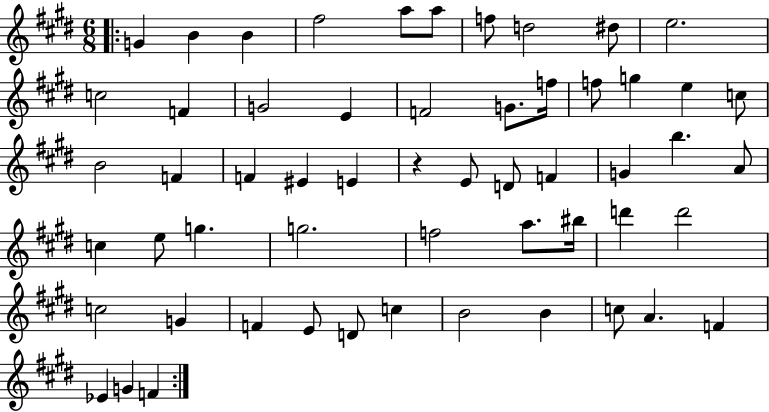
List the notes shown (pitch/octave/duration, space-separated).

G4/q B4/q B4/q F#5/h A5/e A5/e F5/e D5/h D#5/e E5/h. C5/h F4/q G4/h E4/q F4/h G4/e. F5/s F5/e G5/q E5/q C5/e B4/h F4/q F4/q E#4/q E4/q R/q E4/e D4/e F4/q G4/q B5/q. A4/e C5/q E5/e G5/q. G5/h. F5/h A5/e. B#5/s D6/q D6/h C5/h G4/q F4/q E4/e D4/e C5/q B4/h B4/q C5/e A4/q. F4/q Eb4/q G4/q F4/q